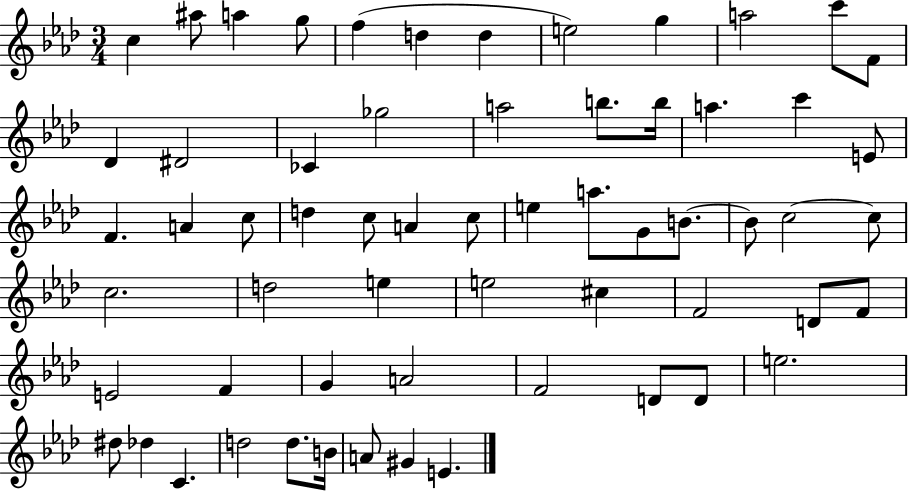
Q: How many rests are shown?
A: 0